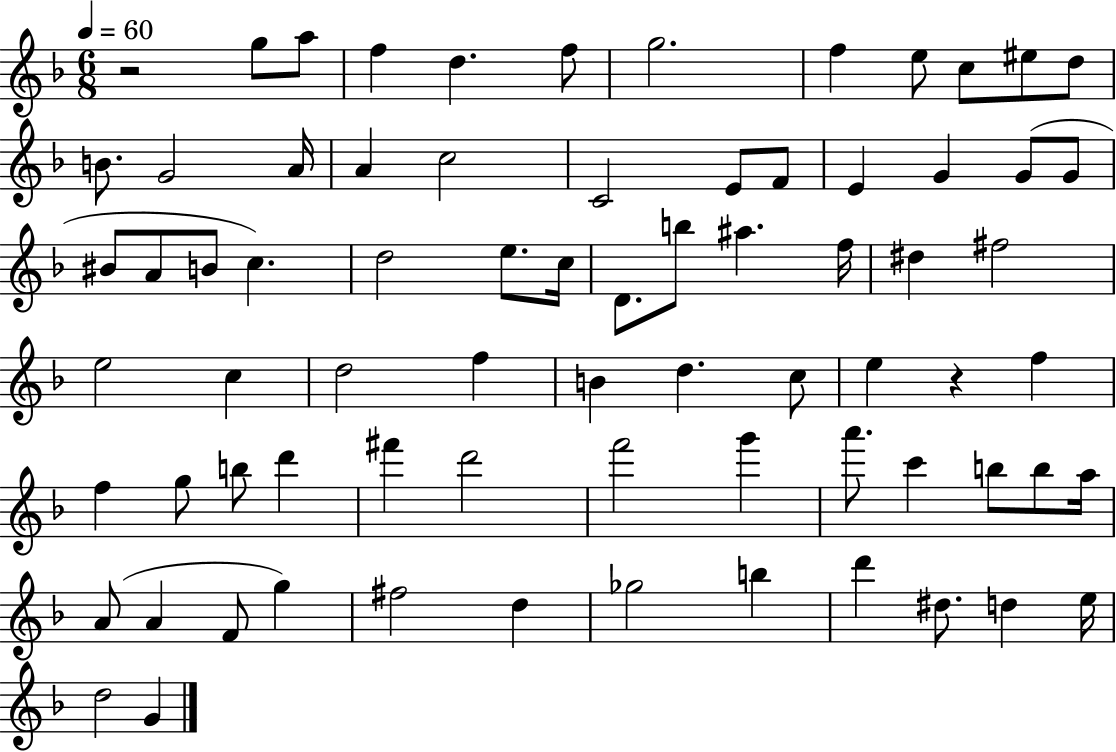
R/h G5/e A5/e F5/q D5/q. F5/e G5/h. F5/q E5/e C5/e E#5/e D5/e B4/e. G4/h A4/s A4/q C5/h C4/h E4/e F4/e E4/q G4/q G4/e G4/e B#4/e A4/e B4/e C5/q. D5/h E5/e. C5/s D4/e. B5/e A#5/q. F5/s D#5/q F#5/h E5/h C5/q D5/h F5/q B4/q D5/q. C5/e E5/q R/q F5/q F5/q G5/e B5/e D6/q F#6/q D6/h F6/h G6/q A6/e. C6/q B5/e B5/e A5/s A4/e A4/q F4/e G5/q F#5/h D5/q Gb5/h B5/q D6/q D#5/e. D5/q E5/s D5/h G4/q